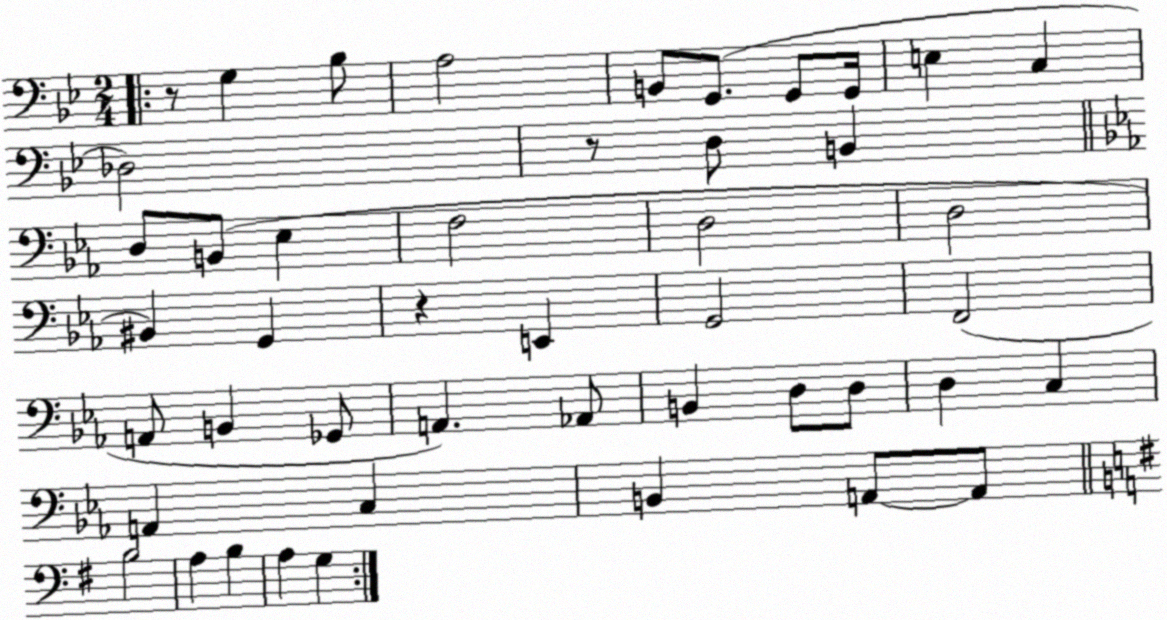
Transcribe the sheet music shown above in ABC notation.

X:1
T:
M:2/4
L:1/8
K:Bb clef=bass
|: z G,2 B, | A,4 | =B,, (G,,3/2 G,, G,,/2 | =E,2 C,2 |
_D,4) | z D, =B,,2 ||
K:Eb clef=bass
D, (=B,, E,2 | F,4 | D,4 | D,4 |
^B,,2) G,,2 | z2 =E,,2 | G,,4 | (F,,4 |
=A,, =B,,2 _G,, | =A,,3) _A,, | =B,,2 D, D, | D,2 C,2 |
=A,,2 C,2 | =B,,2 =A,,- =A,, ||
K:G clef=bass
B,4 | A,2 B,2 | A,2 G,2 :|